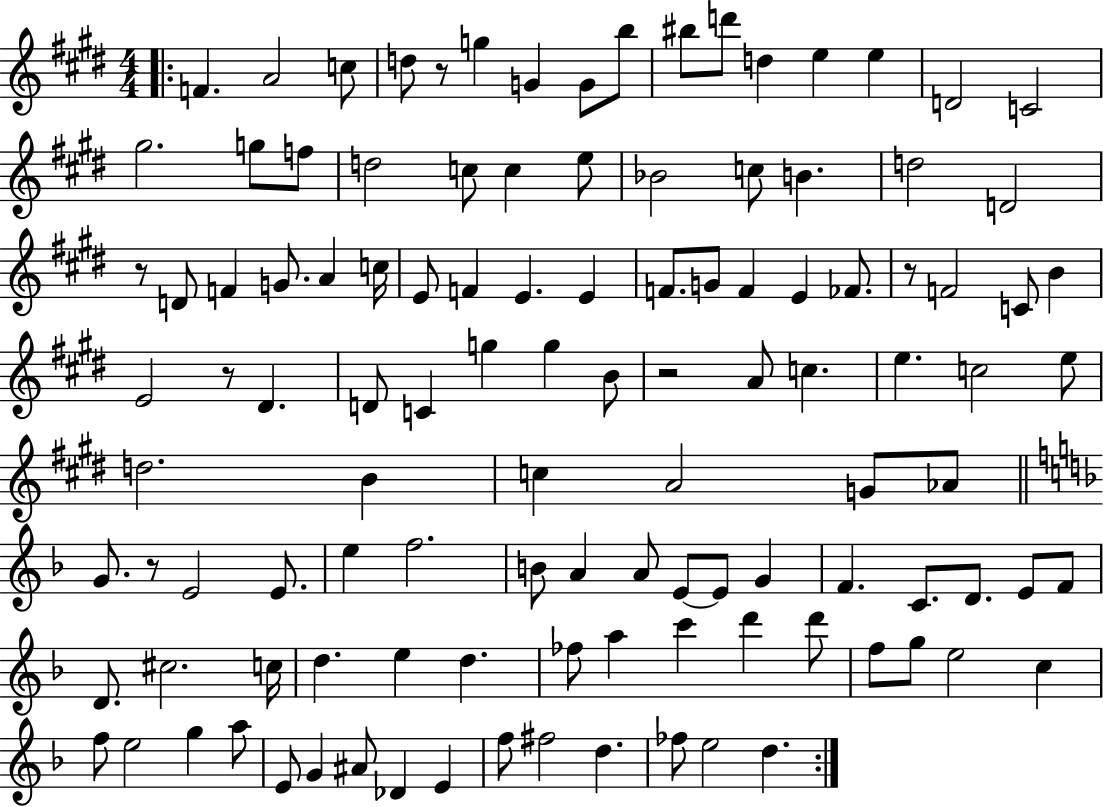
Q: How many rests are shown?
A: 6